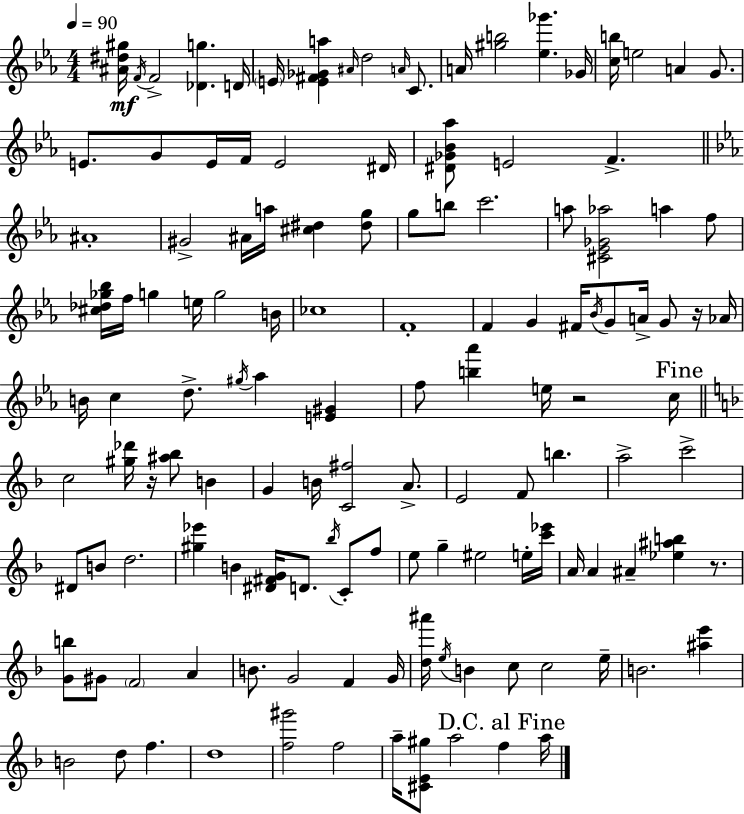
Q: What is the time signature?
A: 4/4